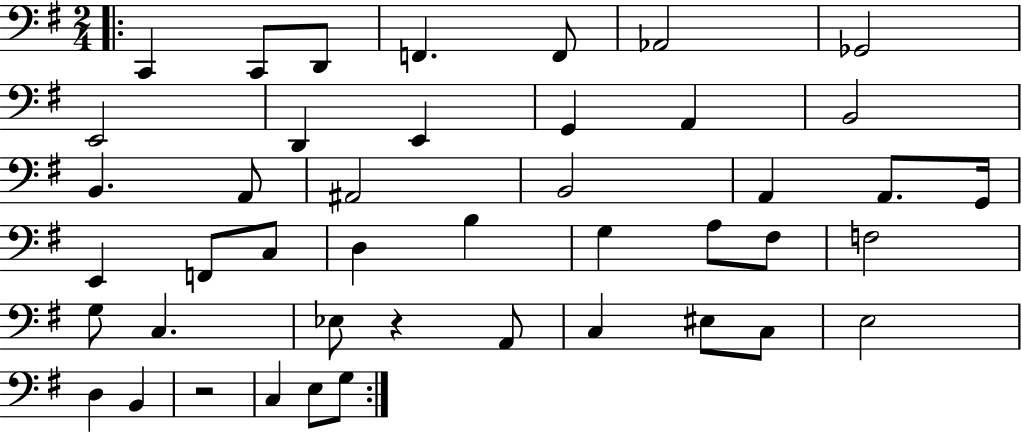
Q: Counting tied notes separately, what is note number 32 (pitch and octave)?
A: Eb3